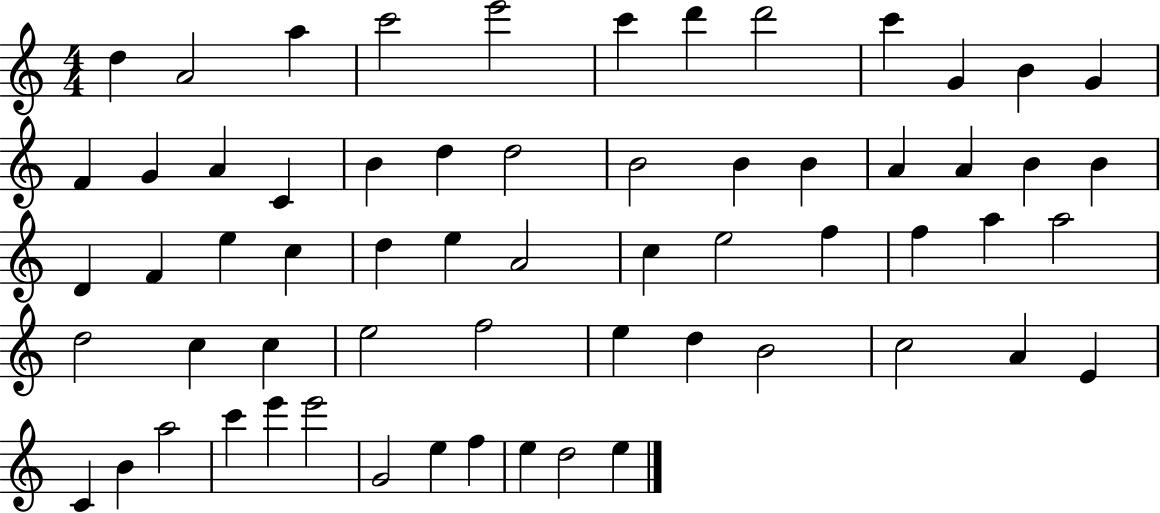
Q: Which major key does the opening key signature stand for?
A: C major